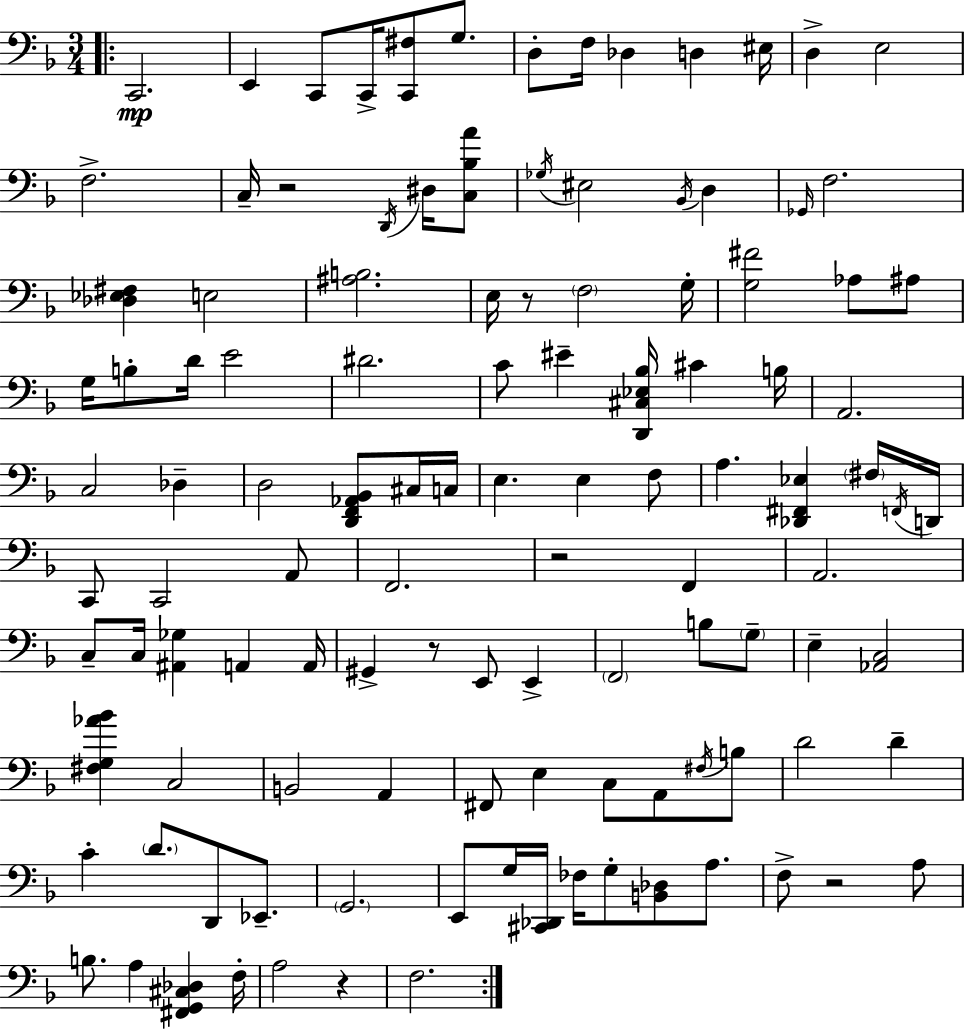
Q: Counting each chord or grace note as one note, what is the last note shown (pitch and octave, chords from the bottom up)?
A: F3